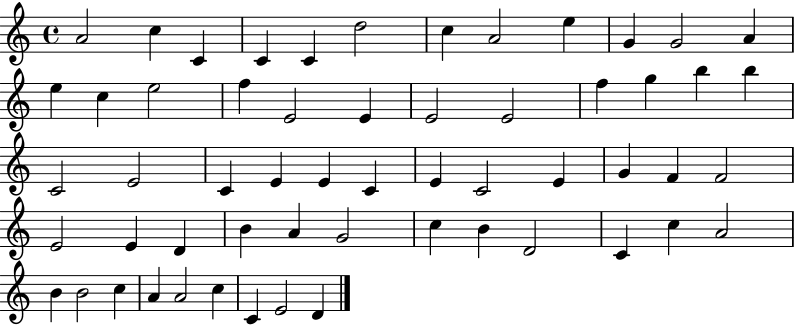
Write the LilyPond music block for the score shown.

{
  \clef treble
  \time 4/4
  \defaultTimeSignature
  \key c \major
  a'2 c''4 c'4 | c'4 c'4 d''2 | c''4 a'2 e''4 | g'4 g'2 a'4 | \break e''4 c''4 e''2 | f''4 e'2 e'4 | e'2 e'2 | f''4 g''4 b''4 b''4 | \break c'2 e'2 | c'4 e'4 e'4 c'4 | e'4 c'2 e'4 | g'4 f'4 f'2 | \break e'2 e'4 d'4 | b'4 a'4 g'2 | c''4 b'4 d'2 | c'4 c''4 a'2 | \break b'4 b'2 c''4 | a'4 a'2 c''4 | c'4 e'2 d'4 | \bar "|."
}